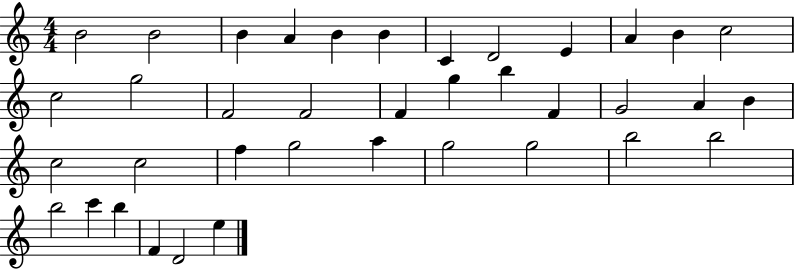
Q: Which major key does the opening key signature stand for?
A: C major